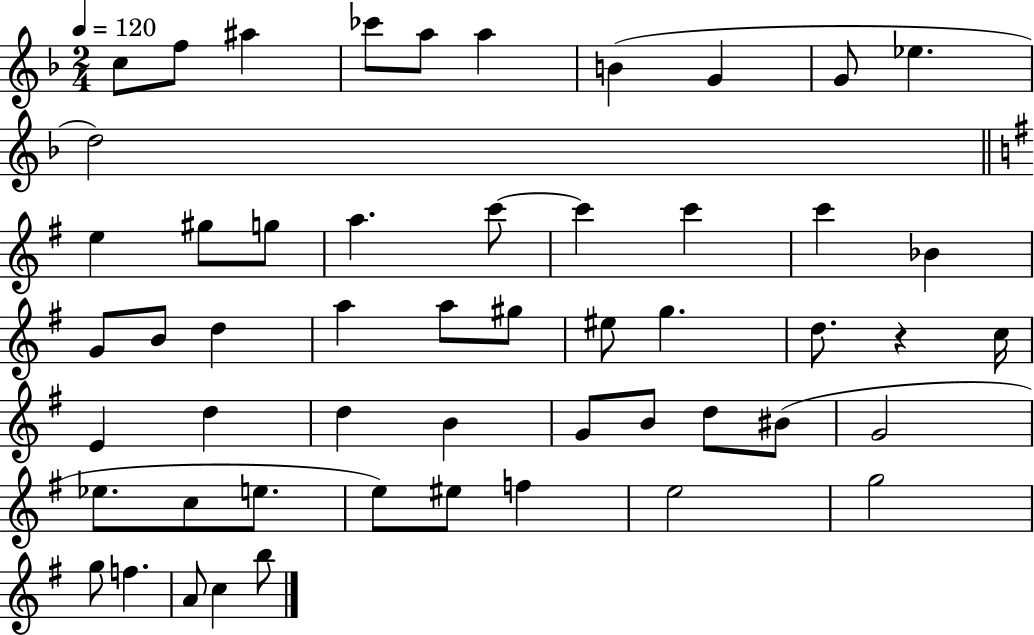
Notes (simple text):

C5/e F5/e A#5/q Cb6/e A5/e A5/q B4/q G4/q G4/e Eb5/q. D5/h E5/q G#5/e G5/e A5/q. C6/e C6/q C6/q C6/q Bb4/q G4/e B4/e D5/q A5/q A5/e G#5/e E#5/e G5/q. D5/e. R/q C5/s E4/q D5/q D5/q B4/q G4/e B4/e D5/e B#4/e G4/h Eb5/e. C5/e E5/e. E5/e E#5/e F5/q E5/h G5/h G5/e F5/q. A4/e C5/q B5/e